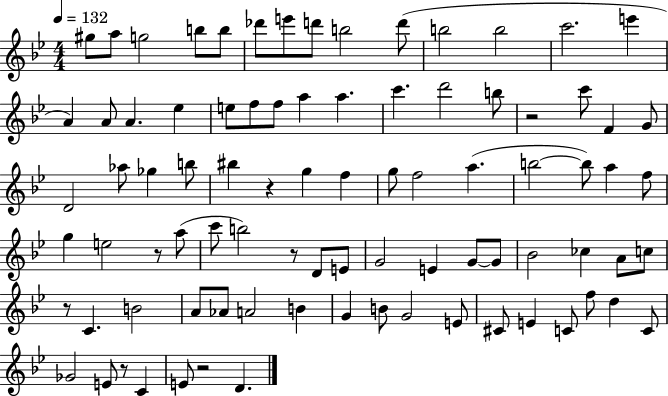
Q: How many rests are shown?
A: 7